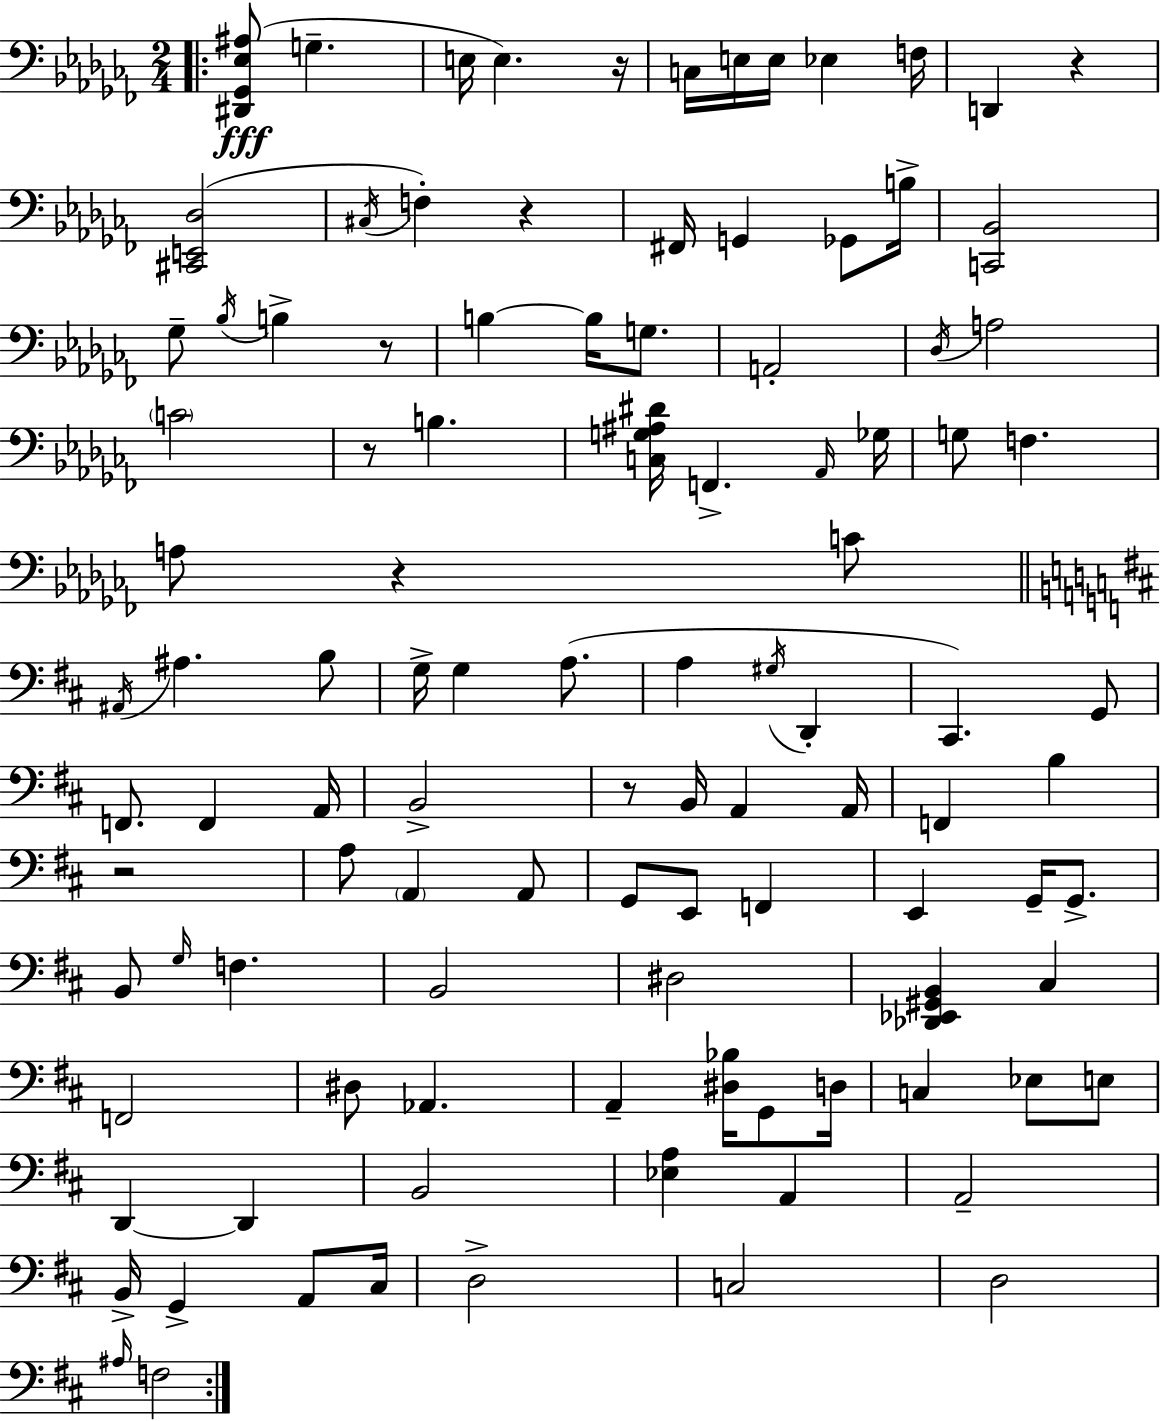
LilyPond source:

{
  \clef bass
  \numericTimeSignature
  \time 2/4
  \key aes \minor
  \repeat volta 2 { \bar ".|:" <dis, ges, ees ais>8(\fff g4.-- | e16 e4.) r16 | c16 e16 e16 ees4 f16 | d,4 r4 | \break <cis, e, des>2( | \acciaccatura { cis16 } f4-.) r4 | fis,16 g,4 ges,8 b16-> | <c, bes,>2 | \break ges8-- \acciaccatura { bes16 } b4-> r8 | b4~ b16 g8. | a,2-. | \acciaccatura { des16 } a2 | \break \parenthesize c'2 | r8 b4. | <c g ais dis'>16 f,4.-> \grace { aes,16 } ges16 | g8 f4. | \break a8 r4 c'8 | \bar "||" \break \key b \minor \acciaccatura { ais,16 } ais4. b8 | g16-> g4 a8.( | a4 \acciaccatura { gis16 } d,4-. | cis,4.) g,8 | \break f,8. f,4 a,16 | b,2-> | r8 b,16 a,4 a,16 | f,4 b4 | \break r2 | a8 \parenthesize a,4 a,8 | g,8 e,8 f,4 | e,4 g,16-- g,8.-> | \break b,8 \grace { g16 } f4. | b,2 | dis2 | <des, ees, gis, b,>4 cis4 | \break f,2 | dis8 aes,4. | a,4-- <dis bes>16 g,8 d16 | c4 ees8 e8 | \break d,4~ d,4 | b,2 | <ees a>4 a,4 | a,2-- | \break b,16-> g,4-> a,8 cis16 | d2-> | c2 | d2 | \break \grace { ais16 } f2 | }
}